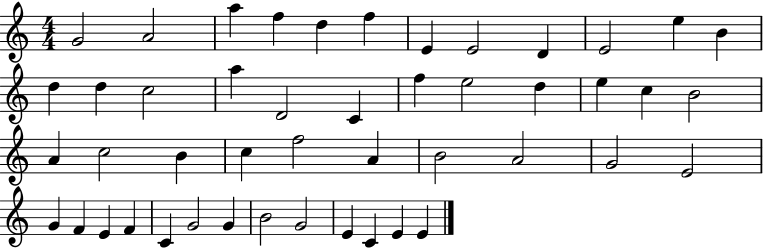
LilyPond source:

{
  \clef treble
  \numericTimeSignature
  \time 4/4
  \key c \major
  g'2 a'2 | a''4 f''4 d''4 f''4 | e'4 e'2 d'4 | e'2 e''4 b'4 | \break d''4 d''4 c''2 | a''4 d'2 c'4 | f''4 e''2 d''4 | e''4 c''4 b'2 | \break a'4 c''2 b'4 | c''4 f''2 a'4 | b'2 a'2 | g'2 e'2 | \break g'4 f'4 e'4 f'4 | c'4 g'2 g'4 | b'2 g'2 | e'4 c'4 e'4 e'4 | \break \bar "|."
}